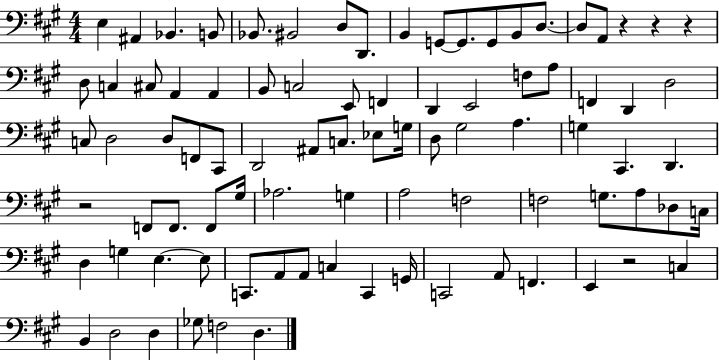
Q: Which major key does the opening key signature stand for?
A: A major